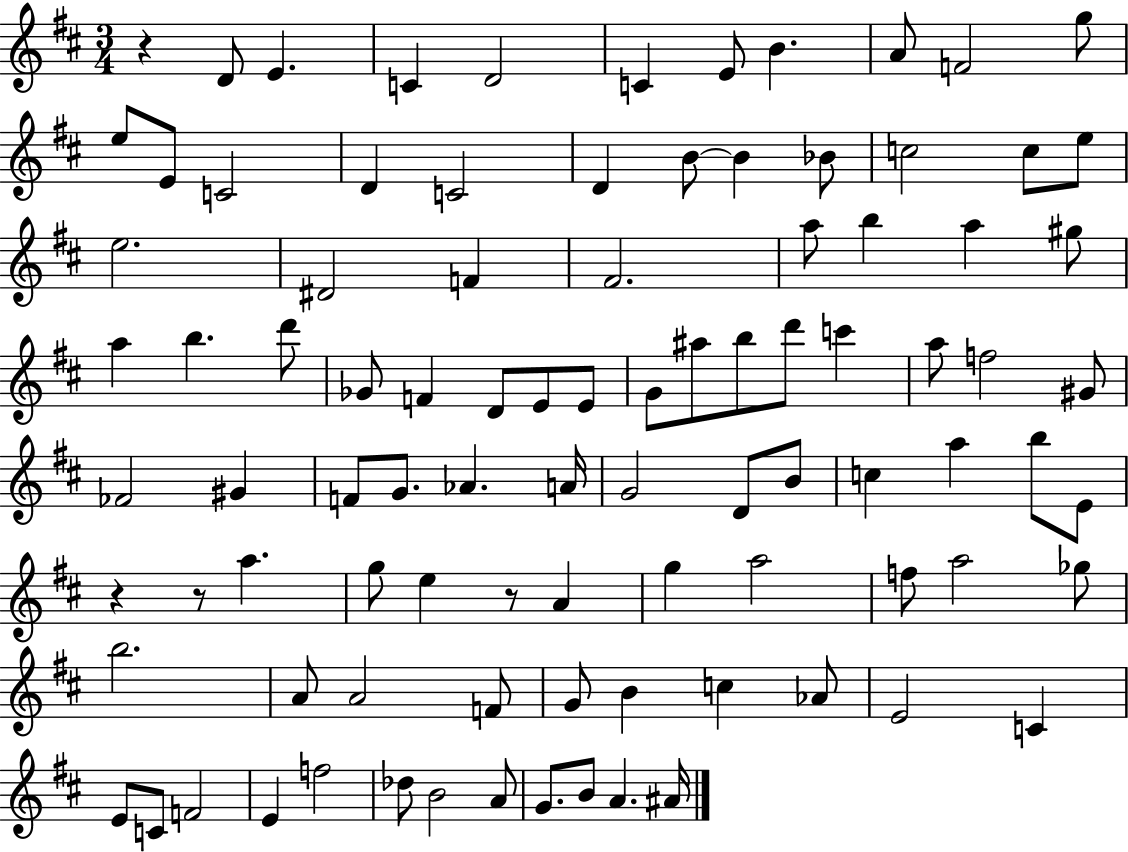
X:1
T:
M:3/4
L:1/8
K:D
z2 D E3 | =C2 D4 | =C2 E B3 | A =F4 g |
e E =C4 | D2 =C4 | D2 B- B2 _B | =c4 =c e |
e6 | ^D4 =F2 | F6 | a b2 a2 ^g |
a2 b3 d' | _G =F2 D E E | G ^a b d' =c'2 | a =f4 ^G |
_F4 ^G2 | =F G3/2 _A3 =A/2 | G4 D B | =c2 a2 b E |
z2 z a3 | g e2 z A2 | g2 a4 | =f a4 _g |
b6 | A A4 =F | G B2 =c2 _A | E4 =C2 |
E =C =F4 | E2 =f4 | _d B4 A | G3/2 B A3 ^A/2 |]